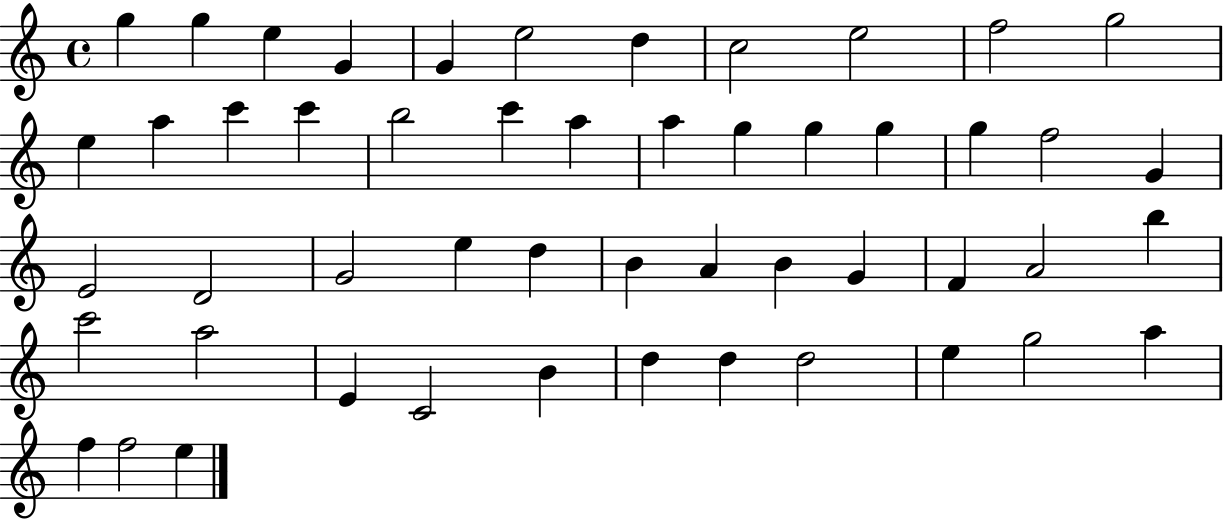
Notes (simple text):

G5/q G5/q E5/q G4/q G4/q E5/h D5/q C5/h E5/h F5/h G5/h E5/q A5/q C6/q C6/q B5/h C6/q A5/q A5/q G5/q G5/q G5/q G5/q F5/h G4/q E4/h D4/h G4/h E5/q D5/q B4/q A4/q B4/q G4/q F4/q A4/h B5/q C6/h A5/h E4/q C4/h B4/q D5/q D5/q D5/h E5/q G5/h A5/q F5/q F5/h E5/q